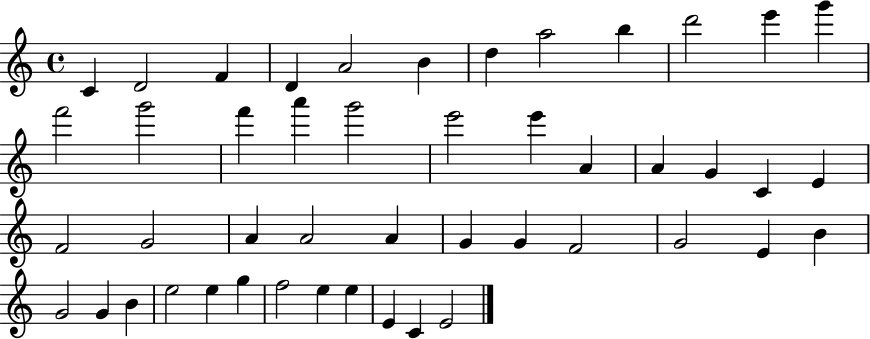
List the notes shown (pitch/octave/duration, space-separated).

C4/q D4/h F4/q D4/q A4/h B4/q D5/q A5/h B5/q D6/h E6/q G6/q F6/h G6/h F6/q A6/q G6/h E6/h E6/q A4/q A4/q G4/q C4/q E4/q F4/h G4/h A4/q A4/h A4/q G4/q G4/q F4/h G4/h E4/q B4/q G4/h G4/q B4/q E5/h E5/q G5/q F5/h E5/q E5/q E4/q C4/q E4/h